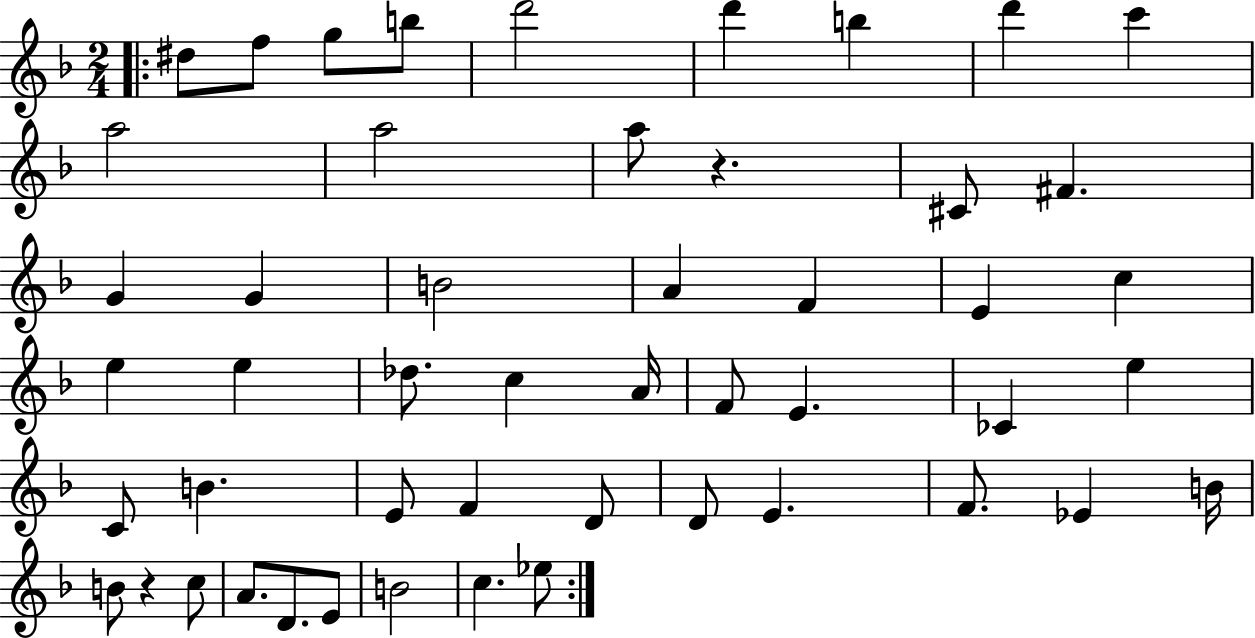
D#5/e F5/e G5/e B5/e D6/h D6/q B5/q D6/q C6/q A5/h A5/h A5/e R/q. C#4/e F#4/q. G4/q G4/q B4/h A4/q F4/q E4/q C5/q E5/q E5/q Db5/e. C5/q A4/s F4/e E4/q. Cb4/q E5/q C4/e B4/q. E4/e F4/q D4/e D4/e E4/q. F4/e. Eb4/q B4/s B4/e R/q C5/e A4/e. D4/e. E4/e B4/h C5/q. Eb5/e